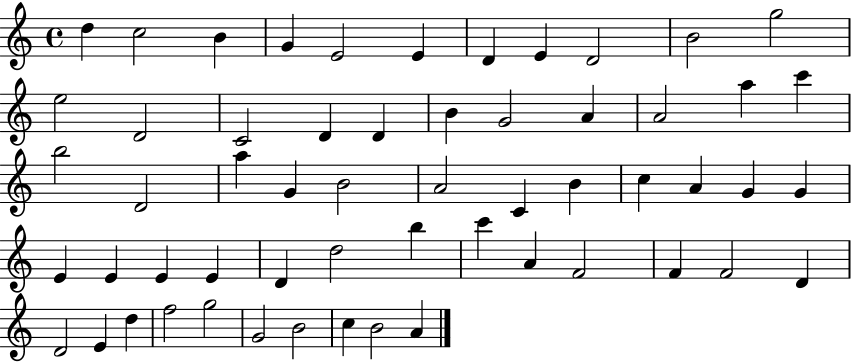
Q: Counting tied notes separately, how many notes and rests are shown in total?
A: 57